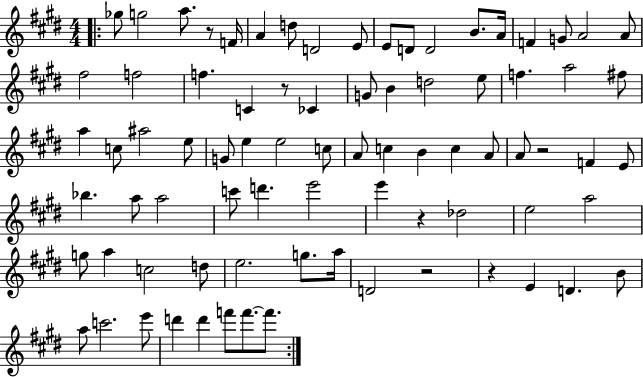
X:1
T:
M:4/4
L:1/8
K:E
|: _g =g4 a3/2 z =F/2 | A2 =d =D4 E | E =D =D4 B3/2 A/2 | =F2 =G A4 A |
f4 =f4 | =f3 =C2 z _C2 | =G B2 =d4 e | =f3 a4 ^f |
a2 =c ^a4 e | =G e2 e4 =c | A =c2 B2 =c2 A | A z4 =F2 E |
_b3 a a4 | =c' =d'3 e'4 | e'2 z2 _d4 | e4 a4 |
=g a2 =c4 =d | e6 =g3/2 a/2 | =D4 z4 | z2 E2 =D3 B |
a =c'6 e' | =d'2 =d'2 =f' =f'3/2- =f'3/2 :|